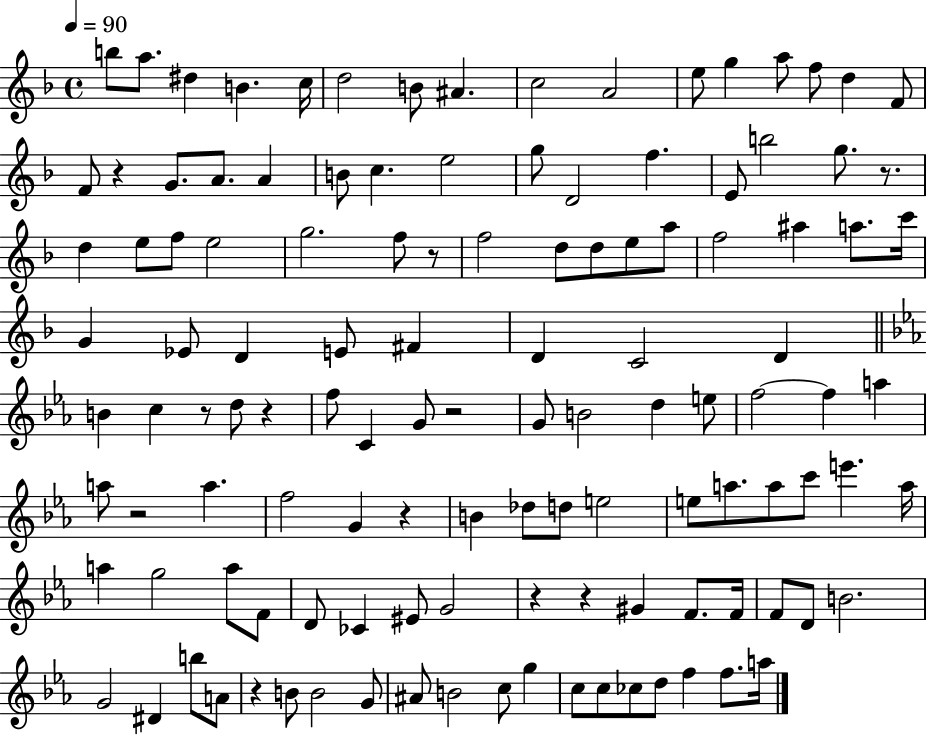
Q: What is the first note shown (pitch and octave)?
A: B5